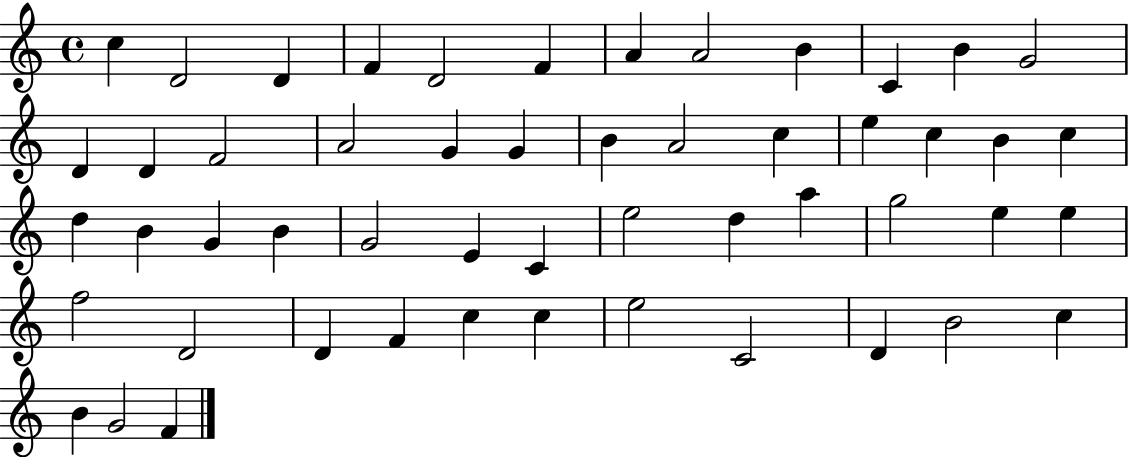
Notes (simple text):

C5/q D4/h D4/q F4/q D4/h F4/q A4/q A4/h B4/q C4/q B4/q G4/h D4/q D4/q F4/h A4/h G4/q G4/q B4/q A4/h C5/q E5/q C5/q B4/q C5/q D5/q B4/q G4/q B4/q G4/h E4/q C4/q E5/h D5/q A5/q G5/h E5/q E5/q F5/h D4/h D4/q F4/q C5/q C5/q E5/h C4/h D4/q B4/h C5/q B4/q G4/h F4/q